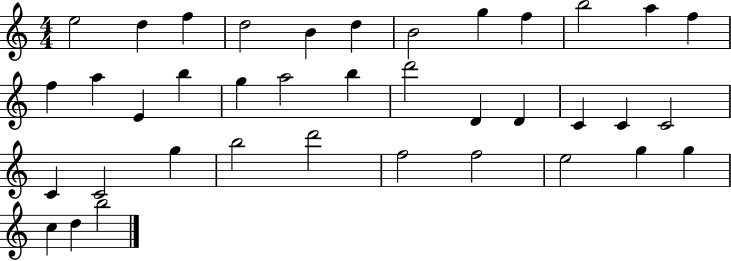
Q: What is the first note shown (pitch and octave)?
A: E5